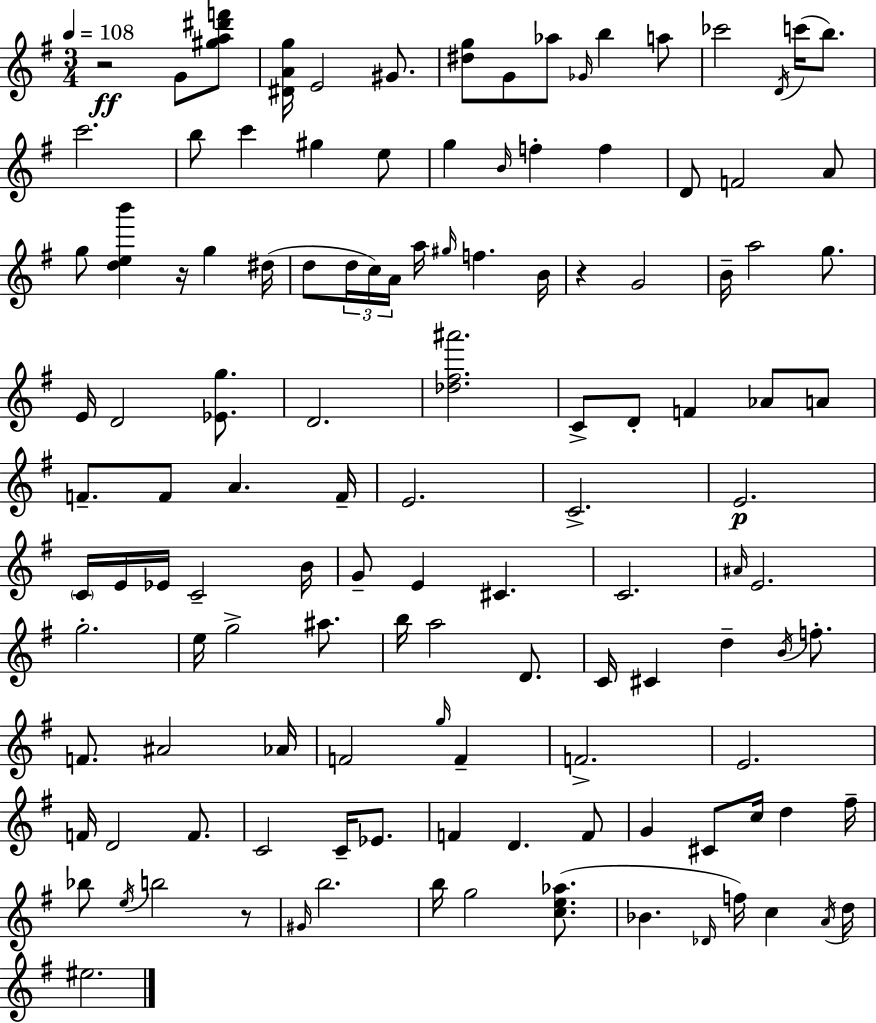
X:1
T:
M:3/4
L:1/8
Q:1/4=108
K:Em
!ff!z4 G [^ga^d'=f'] | [^DAg]/2 E4 ^G3/2 | [^dg] G _a {_G/2} b2 =a | _c'4 {/D/2} (=c'/2 b3/2) |
c'6 | b c'2 ^g2 e | g2 {B/2} .=f2 =f2 | D =F4 A |
g [deb']2 z/2 g2 (^d/2 | d (3d/2 c/2) A/2 a/2 {^g/2} =f3 B/2 | z2 G4 | !tenuto!B/2 a4 g3/2 |
E/2 D4 [_Eg]3/2 | D6 | [_df^a']6 | !accent!C .D =F2 _A =A |
!tenuto!=F3/2 =F A3 !tenuto!=F/2 | E6 | !accent!C6 | !p!E6 |
C/2 E/2 _E/2 !tenuto!C4 B/2 | !tenuto!G E2 ^C3 | C6 | {^A/2} E6 |
.g6 | e/2 !accent!g4 ^a3/2 | b/2 a4 D3/2 | C/2 ^C2 !tenuto!d2 {/B/2} .=f3/2 |
=F3/2 ^A4 _A/2 | =F4 {g/2} !tenuto!=F2 | !accent!=F6 | E6 |
=F/2 D4 =F3/2 | C4 !tenuto!C/2 _E3/2 | =F2 D3 =F | G2 ^C =c/2 d2 !tenuto!f/2 |
_b {/e/2} =b4 z | {^G/2} b6 | b/2 g4 ([ce_a]3/2 | _B3 {_D/2} =f/2) c2 {/A/2} =d/2 |
^e6 |]